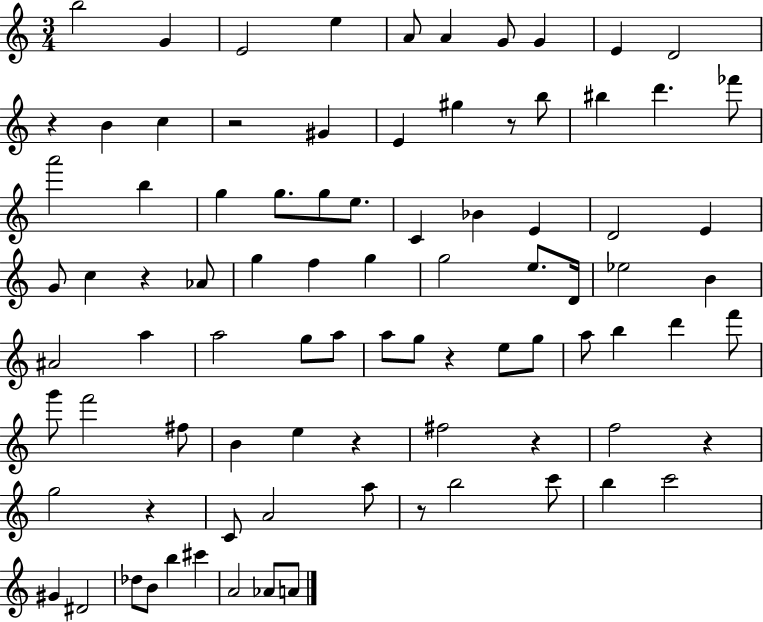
X:1
T:
M:3/4
L:1/8
K:C
b4 G2 | E4 e2 | A A2 G G2 | E2 D4 |
z2 B2 c2 | z4 ^G2 | E2 ^g2 z b | ^b2 d'3 _f' |
a'4 b2 | g2 g3/2 g e3/2 | C2 _B2 E2 | D4 E2 |
G c2 z2 _A | g2 f2 g2 | g4 e3/2 D/2 | _e4 B2 |
^A4 =a2 | a4 g a | a g z2 e g | a b2 d'2 f' |
g' f'4 ^f | B2 e2 z2 | ^f4 z2 | f4 z2 |
g4 z2 | C A4 a | z b4 c' | b2 c'4 |
^G2 ^D4 | _d B b2 ^c'2 | A4 _A =A |]